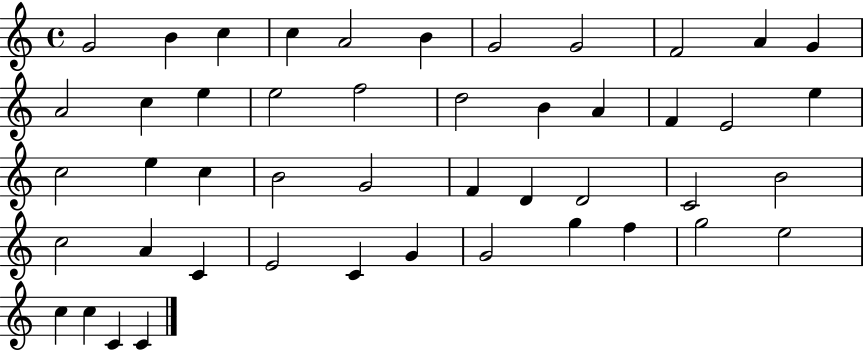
X:1
T:
M:C
L:1/8
K:C
G4 B2 c2 | c2 A4 B2 | G4 G4 | F4 A2 G2 |
A4 c2 e2 | e4 f4 | d4 B2 A2 | F2 E4 e2 |
c4 e2 c2 | B4 G4 | F2 D2 D4 | C4 B4 |
c4 A2 C2 | E4 C2 G2 | G4 g2 f2 | g4 e4 |
c2 c2 C2 C2 |]